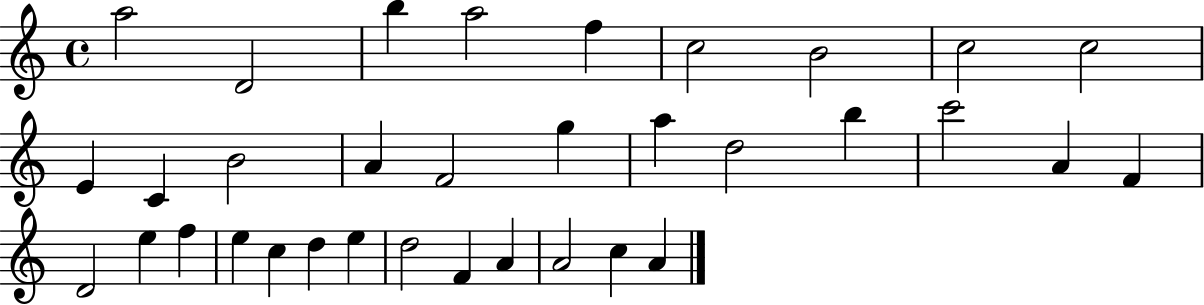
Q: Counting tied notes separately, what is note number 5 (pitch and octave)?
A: F5